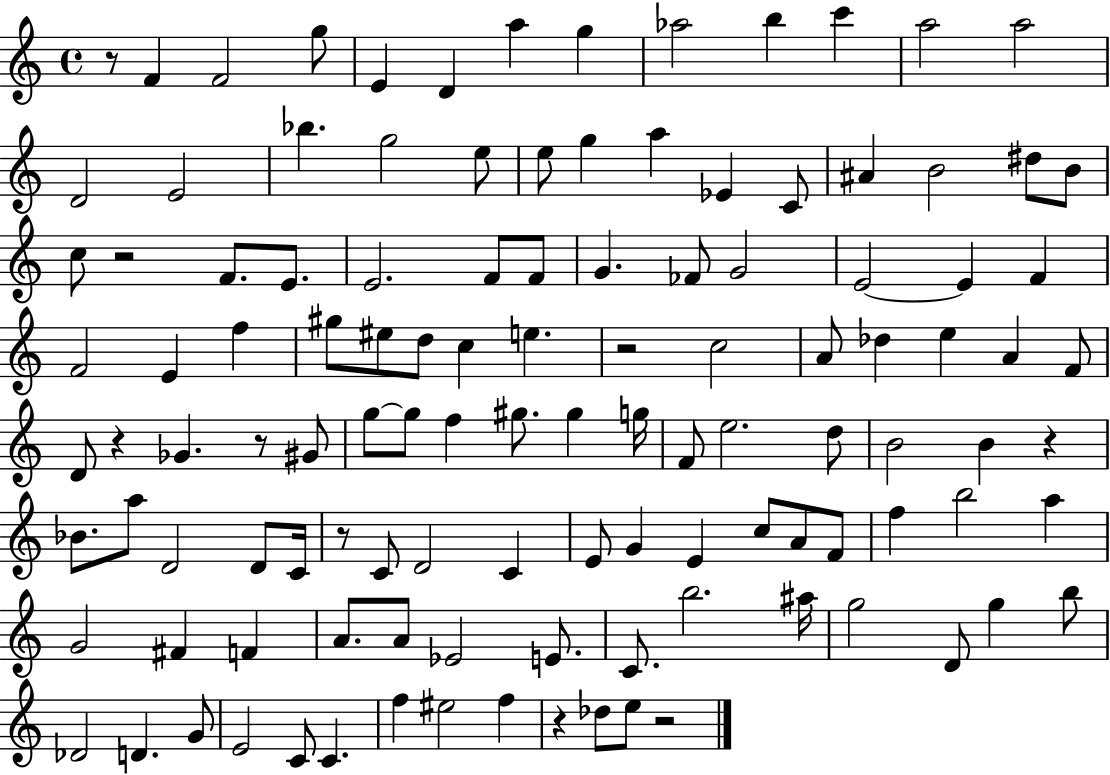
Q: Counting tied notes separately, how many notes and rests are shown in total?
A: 117